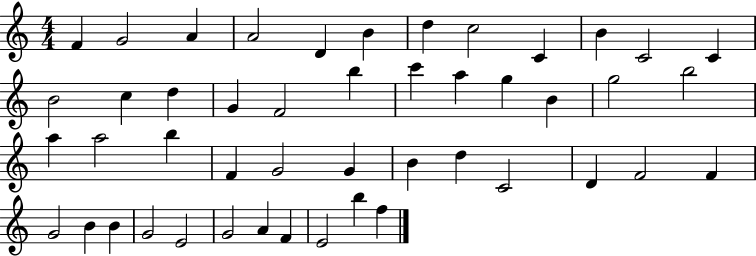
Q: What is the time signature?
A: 4/4